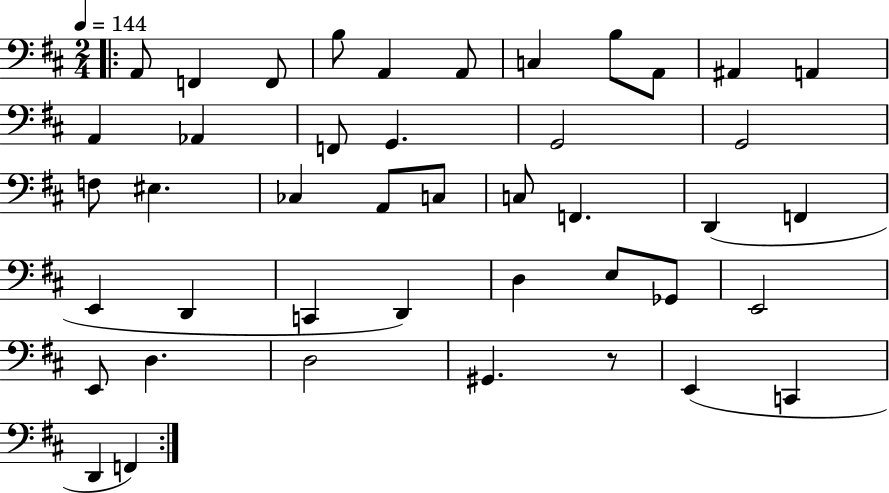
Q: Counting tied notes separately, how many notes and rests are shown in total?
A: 43